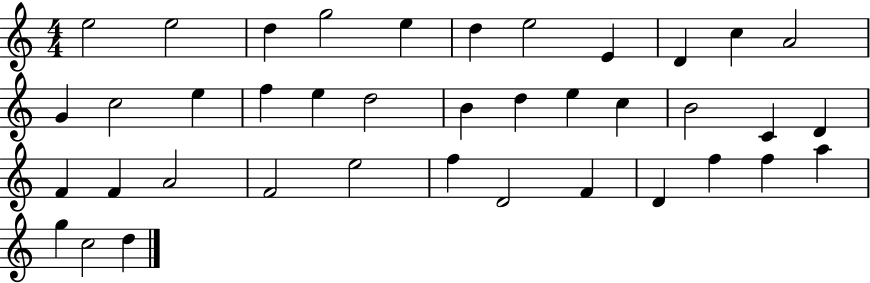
E5/h E5/h D5/q G5/h E5/q D5/q E5/h E4/q D4/q C5/q A4/h G4/q C5/h E5/q F5/q E5/q D5/h B4/q D5/q E5/q C5/q B4/h C4/q D4/q F4/q F4/q A4/h F4/h E5/h F5/q D4/h F4/q D4/q F5/q F5/q A5/q G5/q C5/h D5/q